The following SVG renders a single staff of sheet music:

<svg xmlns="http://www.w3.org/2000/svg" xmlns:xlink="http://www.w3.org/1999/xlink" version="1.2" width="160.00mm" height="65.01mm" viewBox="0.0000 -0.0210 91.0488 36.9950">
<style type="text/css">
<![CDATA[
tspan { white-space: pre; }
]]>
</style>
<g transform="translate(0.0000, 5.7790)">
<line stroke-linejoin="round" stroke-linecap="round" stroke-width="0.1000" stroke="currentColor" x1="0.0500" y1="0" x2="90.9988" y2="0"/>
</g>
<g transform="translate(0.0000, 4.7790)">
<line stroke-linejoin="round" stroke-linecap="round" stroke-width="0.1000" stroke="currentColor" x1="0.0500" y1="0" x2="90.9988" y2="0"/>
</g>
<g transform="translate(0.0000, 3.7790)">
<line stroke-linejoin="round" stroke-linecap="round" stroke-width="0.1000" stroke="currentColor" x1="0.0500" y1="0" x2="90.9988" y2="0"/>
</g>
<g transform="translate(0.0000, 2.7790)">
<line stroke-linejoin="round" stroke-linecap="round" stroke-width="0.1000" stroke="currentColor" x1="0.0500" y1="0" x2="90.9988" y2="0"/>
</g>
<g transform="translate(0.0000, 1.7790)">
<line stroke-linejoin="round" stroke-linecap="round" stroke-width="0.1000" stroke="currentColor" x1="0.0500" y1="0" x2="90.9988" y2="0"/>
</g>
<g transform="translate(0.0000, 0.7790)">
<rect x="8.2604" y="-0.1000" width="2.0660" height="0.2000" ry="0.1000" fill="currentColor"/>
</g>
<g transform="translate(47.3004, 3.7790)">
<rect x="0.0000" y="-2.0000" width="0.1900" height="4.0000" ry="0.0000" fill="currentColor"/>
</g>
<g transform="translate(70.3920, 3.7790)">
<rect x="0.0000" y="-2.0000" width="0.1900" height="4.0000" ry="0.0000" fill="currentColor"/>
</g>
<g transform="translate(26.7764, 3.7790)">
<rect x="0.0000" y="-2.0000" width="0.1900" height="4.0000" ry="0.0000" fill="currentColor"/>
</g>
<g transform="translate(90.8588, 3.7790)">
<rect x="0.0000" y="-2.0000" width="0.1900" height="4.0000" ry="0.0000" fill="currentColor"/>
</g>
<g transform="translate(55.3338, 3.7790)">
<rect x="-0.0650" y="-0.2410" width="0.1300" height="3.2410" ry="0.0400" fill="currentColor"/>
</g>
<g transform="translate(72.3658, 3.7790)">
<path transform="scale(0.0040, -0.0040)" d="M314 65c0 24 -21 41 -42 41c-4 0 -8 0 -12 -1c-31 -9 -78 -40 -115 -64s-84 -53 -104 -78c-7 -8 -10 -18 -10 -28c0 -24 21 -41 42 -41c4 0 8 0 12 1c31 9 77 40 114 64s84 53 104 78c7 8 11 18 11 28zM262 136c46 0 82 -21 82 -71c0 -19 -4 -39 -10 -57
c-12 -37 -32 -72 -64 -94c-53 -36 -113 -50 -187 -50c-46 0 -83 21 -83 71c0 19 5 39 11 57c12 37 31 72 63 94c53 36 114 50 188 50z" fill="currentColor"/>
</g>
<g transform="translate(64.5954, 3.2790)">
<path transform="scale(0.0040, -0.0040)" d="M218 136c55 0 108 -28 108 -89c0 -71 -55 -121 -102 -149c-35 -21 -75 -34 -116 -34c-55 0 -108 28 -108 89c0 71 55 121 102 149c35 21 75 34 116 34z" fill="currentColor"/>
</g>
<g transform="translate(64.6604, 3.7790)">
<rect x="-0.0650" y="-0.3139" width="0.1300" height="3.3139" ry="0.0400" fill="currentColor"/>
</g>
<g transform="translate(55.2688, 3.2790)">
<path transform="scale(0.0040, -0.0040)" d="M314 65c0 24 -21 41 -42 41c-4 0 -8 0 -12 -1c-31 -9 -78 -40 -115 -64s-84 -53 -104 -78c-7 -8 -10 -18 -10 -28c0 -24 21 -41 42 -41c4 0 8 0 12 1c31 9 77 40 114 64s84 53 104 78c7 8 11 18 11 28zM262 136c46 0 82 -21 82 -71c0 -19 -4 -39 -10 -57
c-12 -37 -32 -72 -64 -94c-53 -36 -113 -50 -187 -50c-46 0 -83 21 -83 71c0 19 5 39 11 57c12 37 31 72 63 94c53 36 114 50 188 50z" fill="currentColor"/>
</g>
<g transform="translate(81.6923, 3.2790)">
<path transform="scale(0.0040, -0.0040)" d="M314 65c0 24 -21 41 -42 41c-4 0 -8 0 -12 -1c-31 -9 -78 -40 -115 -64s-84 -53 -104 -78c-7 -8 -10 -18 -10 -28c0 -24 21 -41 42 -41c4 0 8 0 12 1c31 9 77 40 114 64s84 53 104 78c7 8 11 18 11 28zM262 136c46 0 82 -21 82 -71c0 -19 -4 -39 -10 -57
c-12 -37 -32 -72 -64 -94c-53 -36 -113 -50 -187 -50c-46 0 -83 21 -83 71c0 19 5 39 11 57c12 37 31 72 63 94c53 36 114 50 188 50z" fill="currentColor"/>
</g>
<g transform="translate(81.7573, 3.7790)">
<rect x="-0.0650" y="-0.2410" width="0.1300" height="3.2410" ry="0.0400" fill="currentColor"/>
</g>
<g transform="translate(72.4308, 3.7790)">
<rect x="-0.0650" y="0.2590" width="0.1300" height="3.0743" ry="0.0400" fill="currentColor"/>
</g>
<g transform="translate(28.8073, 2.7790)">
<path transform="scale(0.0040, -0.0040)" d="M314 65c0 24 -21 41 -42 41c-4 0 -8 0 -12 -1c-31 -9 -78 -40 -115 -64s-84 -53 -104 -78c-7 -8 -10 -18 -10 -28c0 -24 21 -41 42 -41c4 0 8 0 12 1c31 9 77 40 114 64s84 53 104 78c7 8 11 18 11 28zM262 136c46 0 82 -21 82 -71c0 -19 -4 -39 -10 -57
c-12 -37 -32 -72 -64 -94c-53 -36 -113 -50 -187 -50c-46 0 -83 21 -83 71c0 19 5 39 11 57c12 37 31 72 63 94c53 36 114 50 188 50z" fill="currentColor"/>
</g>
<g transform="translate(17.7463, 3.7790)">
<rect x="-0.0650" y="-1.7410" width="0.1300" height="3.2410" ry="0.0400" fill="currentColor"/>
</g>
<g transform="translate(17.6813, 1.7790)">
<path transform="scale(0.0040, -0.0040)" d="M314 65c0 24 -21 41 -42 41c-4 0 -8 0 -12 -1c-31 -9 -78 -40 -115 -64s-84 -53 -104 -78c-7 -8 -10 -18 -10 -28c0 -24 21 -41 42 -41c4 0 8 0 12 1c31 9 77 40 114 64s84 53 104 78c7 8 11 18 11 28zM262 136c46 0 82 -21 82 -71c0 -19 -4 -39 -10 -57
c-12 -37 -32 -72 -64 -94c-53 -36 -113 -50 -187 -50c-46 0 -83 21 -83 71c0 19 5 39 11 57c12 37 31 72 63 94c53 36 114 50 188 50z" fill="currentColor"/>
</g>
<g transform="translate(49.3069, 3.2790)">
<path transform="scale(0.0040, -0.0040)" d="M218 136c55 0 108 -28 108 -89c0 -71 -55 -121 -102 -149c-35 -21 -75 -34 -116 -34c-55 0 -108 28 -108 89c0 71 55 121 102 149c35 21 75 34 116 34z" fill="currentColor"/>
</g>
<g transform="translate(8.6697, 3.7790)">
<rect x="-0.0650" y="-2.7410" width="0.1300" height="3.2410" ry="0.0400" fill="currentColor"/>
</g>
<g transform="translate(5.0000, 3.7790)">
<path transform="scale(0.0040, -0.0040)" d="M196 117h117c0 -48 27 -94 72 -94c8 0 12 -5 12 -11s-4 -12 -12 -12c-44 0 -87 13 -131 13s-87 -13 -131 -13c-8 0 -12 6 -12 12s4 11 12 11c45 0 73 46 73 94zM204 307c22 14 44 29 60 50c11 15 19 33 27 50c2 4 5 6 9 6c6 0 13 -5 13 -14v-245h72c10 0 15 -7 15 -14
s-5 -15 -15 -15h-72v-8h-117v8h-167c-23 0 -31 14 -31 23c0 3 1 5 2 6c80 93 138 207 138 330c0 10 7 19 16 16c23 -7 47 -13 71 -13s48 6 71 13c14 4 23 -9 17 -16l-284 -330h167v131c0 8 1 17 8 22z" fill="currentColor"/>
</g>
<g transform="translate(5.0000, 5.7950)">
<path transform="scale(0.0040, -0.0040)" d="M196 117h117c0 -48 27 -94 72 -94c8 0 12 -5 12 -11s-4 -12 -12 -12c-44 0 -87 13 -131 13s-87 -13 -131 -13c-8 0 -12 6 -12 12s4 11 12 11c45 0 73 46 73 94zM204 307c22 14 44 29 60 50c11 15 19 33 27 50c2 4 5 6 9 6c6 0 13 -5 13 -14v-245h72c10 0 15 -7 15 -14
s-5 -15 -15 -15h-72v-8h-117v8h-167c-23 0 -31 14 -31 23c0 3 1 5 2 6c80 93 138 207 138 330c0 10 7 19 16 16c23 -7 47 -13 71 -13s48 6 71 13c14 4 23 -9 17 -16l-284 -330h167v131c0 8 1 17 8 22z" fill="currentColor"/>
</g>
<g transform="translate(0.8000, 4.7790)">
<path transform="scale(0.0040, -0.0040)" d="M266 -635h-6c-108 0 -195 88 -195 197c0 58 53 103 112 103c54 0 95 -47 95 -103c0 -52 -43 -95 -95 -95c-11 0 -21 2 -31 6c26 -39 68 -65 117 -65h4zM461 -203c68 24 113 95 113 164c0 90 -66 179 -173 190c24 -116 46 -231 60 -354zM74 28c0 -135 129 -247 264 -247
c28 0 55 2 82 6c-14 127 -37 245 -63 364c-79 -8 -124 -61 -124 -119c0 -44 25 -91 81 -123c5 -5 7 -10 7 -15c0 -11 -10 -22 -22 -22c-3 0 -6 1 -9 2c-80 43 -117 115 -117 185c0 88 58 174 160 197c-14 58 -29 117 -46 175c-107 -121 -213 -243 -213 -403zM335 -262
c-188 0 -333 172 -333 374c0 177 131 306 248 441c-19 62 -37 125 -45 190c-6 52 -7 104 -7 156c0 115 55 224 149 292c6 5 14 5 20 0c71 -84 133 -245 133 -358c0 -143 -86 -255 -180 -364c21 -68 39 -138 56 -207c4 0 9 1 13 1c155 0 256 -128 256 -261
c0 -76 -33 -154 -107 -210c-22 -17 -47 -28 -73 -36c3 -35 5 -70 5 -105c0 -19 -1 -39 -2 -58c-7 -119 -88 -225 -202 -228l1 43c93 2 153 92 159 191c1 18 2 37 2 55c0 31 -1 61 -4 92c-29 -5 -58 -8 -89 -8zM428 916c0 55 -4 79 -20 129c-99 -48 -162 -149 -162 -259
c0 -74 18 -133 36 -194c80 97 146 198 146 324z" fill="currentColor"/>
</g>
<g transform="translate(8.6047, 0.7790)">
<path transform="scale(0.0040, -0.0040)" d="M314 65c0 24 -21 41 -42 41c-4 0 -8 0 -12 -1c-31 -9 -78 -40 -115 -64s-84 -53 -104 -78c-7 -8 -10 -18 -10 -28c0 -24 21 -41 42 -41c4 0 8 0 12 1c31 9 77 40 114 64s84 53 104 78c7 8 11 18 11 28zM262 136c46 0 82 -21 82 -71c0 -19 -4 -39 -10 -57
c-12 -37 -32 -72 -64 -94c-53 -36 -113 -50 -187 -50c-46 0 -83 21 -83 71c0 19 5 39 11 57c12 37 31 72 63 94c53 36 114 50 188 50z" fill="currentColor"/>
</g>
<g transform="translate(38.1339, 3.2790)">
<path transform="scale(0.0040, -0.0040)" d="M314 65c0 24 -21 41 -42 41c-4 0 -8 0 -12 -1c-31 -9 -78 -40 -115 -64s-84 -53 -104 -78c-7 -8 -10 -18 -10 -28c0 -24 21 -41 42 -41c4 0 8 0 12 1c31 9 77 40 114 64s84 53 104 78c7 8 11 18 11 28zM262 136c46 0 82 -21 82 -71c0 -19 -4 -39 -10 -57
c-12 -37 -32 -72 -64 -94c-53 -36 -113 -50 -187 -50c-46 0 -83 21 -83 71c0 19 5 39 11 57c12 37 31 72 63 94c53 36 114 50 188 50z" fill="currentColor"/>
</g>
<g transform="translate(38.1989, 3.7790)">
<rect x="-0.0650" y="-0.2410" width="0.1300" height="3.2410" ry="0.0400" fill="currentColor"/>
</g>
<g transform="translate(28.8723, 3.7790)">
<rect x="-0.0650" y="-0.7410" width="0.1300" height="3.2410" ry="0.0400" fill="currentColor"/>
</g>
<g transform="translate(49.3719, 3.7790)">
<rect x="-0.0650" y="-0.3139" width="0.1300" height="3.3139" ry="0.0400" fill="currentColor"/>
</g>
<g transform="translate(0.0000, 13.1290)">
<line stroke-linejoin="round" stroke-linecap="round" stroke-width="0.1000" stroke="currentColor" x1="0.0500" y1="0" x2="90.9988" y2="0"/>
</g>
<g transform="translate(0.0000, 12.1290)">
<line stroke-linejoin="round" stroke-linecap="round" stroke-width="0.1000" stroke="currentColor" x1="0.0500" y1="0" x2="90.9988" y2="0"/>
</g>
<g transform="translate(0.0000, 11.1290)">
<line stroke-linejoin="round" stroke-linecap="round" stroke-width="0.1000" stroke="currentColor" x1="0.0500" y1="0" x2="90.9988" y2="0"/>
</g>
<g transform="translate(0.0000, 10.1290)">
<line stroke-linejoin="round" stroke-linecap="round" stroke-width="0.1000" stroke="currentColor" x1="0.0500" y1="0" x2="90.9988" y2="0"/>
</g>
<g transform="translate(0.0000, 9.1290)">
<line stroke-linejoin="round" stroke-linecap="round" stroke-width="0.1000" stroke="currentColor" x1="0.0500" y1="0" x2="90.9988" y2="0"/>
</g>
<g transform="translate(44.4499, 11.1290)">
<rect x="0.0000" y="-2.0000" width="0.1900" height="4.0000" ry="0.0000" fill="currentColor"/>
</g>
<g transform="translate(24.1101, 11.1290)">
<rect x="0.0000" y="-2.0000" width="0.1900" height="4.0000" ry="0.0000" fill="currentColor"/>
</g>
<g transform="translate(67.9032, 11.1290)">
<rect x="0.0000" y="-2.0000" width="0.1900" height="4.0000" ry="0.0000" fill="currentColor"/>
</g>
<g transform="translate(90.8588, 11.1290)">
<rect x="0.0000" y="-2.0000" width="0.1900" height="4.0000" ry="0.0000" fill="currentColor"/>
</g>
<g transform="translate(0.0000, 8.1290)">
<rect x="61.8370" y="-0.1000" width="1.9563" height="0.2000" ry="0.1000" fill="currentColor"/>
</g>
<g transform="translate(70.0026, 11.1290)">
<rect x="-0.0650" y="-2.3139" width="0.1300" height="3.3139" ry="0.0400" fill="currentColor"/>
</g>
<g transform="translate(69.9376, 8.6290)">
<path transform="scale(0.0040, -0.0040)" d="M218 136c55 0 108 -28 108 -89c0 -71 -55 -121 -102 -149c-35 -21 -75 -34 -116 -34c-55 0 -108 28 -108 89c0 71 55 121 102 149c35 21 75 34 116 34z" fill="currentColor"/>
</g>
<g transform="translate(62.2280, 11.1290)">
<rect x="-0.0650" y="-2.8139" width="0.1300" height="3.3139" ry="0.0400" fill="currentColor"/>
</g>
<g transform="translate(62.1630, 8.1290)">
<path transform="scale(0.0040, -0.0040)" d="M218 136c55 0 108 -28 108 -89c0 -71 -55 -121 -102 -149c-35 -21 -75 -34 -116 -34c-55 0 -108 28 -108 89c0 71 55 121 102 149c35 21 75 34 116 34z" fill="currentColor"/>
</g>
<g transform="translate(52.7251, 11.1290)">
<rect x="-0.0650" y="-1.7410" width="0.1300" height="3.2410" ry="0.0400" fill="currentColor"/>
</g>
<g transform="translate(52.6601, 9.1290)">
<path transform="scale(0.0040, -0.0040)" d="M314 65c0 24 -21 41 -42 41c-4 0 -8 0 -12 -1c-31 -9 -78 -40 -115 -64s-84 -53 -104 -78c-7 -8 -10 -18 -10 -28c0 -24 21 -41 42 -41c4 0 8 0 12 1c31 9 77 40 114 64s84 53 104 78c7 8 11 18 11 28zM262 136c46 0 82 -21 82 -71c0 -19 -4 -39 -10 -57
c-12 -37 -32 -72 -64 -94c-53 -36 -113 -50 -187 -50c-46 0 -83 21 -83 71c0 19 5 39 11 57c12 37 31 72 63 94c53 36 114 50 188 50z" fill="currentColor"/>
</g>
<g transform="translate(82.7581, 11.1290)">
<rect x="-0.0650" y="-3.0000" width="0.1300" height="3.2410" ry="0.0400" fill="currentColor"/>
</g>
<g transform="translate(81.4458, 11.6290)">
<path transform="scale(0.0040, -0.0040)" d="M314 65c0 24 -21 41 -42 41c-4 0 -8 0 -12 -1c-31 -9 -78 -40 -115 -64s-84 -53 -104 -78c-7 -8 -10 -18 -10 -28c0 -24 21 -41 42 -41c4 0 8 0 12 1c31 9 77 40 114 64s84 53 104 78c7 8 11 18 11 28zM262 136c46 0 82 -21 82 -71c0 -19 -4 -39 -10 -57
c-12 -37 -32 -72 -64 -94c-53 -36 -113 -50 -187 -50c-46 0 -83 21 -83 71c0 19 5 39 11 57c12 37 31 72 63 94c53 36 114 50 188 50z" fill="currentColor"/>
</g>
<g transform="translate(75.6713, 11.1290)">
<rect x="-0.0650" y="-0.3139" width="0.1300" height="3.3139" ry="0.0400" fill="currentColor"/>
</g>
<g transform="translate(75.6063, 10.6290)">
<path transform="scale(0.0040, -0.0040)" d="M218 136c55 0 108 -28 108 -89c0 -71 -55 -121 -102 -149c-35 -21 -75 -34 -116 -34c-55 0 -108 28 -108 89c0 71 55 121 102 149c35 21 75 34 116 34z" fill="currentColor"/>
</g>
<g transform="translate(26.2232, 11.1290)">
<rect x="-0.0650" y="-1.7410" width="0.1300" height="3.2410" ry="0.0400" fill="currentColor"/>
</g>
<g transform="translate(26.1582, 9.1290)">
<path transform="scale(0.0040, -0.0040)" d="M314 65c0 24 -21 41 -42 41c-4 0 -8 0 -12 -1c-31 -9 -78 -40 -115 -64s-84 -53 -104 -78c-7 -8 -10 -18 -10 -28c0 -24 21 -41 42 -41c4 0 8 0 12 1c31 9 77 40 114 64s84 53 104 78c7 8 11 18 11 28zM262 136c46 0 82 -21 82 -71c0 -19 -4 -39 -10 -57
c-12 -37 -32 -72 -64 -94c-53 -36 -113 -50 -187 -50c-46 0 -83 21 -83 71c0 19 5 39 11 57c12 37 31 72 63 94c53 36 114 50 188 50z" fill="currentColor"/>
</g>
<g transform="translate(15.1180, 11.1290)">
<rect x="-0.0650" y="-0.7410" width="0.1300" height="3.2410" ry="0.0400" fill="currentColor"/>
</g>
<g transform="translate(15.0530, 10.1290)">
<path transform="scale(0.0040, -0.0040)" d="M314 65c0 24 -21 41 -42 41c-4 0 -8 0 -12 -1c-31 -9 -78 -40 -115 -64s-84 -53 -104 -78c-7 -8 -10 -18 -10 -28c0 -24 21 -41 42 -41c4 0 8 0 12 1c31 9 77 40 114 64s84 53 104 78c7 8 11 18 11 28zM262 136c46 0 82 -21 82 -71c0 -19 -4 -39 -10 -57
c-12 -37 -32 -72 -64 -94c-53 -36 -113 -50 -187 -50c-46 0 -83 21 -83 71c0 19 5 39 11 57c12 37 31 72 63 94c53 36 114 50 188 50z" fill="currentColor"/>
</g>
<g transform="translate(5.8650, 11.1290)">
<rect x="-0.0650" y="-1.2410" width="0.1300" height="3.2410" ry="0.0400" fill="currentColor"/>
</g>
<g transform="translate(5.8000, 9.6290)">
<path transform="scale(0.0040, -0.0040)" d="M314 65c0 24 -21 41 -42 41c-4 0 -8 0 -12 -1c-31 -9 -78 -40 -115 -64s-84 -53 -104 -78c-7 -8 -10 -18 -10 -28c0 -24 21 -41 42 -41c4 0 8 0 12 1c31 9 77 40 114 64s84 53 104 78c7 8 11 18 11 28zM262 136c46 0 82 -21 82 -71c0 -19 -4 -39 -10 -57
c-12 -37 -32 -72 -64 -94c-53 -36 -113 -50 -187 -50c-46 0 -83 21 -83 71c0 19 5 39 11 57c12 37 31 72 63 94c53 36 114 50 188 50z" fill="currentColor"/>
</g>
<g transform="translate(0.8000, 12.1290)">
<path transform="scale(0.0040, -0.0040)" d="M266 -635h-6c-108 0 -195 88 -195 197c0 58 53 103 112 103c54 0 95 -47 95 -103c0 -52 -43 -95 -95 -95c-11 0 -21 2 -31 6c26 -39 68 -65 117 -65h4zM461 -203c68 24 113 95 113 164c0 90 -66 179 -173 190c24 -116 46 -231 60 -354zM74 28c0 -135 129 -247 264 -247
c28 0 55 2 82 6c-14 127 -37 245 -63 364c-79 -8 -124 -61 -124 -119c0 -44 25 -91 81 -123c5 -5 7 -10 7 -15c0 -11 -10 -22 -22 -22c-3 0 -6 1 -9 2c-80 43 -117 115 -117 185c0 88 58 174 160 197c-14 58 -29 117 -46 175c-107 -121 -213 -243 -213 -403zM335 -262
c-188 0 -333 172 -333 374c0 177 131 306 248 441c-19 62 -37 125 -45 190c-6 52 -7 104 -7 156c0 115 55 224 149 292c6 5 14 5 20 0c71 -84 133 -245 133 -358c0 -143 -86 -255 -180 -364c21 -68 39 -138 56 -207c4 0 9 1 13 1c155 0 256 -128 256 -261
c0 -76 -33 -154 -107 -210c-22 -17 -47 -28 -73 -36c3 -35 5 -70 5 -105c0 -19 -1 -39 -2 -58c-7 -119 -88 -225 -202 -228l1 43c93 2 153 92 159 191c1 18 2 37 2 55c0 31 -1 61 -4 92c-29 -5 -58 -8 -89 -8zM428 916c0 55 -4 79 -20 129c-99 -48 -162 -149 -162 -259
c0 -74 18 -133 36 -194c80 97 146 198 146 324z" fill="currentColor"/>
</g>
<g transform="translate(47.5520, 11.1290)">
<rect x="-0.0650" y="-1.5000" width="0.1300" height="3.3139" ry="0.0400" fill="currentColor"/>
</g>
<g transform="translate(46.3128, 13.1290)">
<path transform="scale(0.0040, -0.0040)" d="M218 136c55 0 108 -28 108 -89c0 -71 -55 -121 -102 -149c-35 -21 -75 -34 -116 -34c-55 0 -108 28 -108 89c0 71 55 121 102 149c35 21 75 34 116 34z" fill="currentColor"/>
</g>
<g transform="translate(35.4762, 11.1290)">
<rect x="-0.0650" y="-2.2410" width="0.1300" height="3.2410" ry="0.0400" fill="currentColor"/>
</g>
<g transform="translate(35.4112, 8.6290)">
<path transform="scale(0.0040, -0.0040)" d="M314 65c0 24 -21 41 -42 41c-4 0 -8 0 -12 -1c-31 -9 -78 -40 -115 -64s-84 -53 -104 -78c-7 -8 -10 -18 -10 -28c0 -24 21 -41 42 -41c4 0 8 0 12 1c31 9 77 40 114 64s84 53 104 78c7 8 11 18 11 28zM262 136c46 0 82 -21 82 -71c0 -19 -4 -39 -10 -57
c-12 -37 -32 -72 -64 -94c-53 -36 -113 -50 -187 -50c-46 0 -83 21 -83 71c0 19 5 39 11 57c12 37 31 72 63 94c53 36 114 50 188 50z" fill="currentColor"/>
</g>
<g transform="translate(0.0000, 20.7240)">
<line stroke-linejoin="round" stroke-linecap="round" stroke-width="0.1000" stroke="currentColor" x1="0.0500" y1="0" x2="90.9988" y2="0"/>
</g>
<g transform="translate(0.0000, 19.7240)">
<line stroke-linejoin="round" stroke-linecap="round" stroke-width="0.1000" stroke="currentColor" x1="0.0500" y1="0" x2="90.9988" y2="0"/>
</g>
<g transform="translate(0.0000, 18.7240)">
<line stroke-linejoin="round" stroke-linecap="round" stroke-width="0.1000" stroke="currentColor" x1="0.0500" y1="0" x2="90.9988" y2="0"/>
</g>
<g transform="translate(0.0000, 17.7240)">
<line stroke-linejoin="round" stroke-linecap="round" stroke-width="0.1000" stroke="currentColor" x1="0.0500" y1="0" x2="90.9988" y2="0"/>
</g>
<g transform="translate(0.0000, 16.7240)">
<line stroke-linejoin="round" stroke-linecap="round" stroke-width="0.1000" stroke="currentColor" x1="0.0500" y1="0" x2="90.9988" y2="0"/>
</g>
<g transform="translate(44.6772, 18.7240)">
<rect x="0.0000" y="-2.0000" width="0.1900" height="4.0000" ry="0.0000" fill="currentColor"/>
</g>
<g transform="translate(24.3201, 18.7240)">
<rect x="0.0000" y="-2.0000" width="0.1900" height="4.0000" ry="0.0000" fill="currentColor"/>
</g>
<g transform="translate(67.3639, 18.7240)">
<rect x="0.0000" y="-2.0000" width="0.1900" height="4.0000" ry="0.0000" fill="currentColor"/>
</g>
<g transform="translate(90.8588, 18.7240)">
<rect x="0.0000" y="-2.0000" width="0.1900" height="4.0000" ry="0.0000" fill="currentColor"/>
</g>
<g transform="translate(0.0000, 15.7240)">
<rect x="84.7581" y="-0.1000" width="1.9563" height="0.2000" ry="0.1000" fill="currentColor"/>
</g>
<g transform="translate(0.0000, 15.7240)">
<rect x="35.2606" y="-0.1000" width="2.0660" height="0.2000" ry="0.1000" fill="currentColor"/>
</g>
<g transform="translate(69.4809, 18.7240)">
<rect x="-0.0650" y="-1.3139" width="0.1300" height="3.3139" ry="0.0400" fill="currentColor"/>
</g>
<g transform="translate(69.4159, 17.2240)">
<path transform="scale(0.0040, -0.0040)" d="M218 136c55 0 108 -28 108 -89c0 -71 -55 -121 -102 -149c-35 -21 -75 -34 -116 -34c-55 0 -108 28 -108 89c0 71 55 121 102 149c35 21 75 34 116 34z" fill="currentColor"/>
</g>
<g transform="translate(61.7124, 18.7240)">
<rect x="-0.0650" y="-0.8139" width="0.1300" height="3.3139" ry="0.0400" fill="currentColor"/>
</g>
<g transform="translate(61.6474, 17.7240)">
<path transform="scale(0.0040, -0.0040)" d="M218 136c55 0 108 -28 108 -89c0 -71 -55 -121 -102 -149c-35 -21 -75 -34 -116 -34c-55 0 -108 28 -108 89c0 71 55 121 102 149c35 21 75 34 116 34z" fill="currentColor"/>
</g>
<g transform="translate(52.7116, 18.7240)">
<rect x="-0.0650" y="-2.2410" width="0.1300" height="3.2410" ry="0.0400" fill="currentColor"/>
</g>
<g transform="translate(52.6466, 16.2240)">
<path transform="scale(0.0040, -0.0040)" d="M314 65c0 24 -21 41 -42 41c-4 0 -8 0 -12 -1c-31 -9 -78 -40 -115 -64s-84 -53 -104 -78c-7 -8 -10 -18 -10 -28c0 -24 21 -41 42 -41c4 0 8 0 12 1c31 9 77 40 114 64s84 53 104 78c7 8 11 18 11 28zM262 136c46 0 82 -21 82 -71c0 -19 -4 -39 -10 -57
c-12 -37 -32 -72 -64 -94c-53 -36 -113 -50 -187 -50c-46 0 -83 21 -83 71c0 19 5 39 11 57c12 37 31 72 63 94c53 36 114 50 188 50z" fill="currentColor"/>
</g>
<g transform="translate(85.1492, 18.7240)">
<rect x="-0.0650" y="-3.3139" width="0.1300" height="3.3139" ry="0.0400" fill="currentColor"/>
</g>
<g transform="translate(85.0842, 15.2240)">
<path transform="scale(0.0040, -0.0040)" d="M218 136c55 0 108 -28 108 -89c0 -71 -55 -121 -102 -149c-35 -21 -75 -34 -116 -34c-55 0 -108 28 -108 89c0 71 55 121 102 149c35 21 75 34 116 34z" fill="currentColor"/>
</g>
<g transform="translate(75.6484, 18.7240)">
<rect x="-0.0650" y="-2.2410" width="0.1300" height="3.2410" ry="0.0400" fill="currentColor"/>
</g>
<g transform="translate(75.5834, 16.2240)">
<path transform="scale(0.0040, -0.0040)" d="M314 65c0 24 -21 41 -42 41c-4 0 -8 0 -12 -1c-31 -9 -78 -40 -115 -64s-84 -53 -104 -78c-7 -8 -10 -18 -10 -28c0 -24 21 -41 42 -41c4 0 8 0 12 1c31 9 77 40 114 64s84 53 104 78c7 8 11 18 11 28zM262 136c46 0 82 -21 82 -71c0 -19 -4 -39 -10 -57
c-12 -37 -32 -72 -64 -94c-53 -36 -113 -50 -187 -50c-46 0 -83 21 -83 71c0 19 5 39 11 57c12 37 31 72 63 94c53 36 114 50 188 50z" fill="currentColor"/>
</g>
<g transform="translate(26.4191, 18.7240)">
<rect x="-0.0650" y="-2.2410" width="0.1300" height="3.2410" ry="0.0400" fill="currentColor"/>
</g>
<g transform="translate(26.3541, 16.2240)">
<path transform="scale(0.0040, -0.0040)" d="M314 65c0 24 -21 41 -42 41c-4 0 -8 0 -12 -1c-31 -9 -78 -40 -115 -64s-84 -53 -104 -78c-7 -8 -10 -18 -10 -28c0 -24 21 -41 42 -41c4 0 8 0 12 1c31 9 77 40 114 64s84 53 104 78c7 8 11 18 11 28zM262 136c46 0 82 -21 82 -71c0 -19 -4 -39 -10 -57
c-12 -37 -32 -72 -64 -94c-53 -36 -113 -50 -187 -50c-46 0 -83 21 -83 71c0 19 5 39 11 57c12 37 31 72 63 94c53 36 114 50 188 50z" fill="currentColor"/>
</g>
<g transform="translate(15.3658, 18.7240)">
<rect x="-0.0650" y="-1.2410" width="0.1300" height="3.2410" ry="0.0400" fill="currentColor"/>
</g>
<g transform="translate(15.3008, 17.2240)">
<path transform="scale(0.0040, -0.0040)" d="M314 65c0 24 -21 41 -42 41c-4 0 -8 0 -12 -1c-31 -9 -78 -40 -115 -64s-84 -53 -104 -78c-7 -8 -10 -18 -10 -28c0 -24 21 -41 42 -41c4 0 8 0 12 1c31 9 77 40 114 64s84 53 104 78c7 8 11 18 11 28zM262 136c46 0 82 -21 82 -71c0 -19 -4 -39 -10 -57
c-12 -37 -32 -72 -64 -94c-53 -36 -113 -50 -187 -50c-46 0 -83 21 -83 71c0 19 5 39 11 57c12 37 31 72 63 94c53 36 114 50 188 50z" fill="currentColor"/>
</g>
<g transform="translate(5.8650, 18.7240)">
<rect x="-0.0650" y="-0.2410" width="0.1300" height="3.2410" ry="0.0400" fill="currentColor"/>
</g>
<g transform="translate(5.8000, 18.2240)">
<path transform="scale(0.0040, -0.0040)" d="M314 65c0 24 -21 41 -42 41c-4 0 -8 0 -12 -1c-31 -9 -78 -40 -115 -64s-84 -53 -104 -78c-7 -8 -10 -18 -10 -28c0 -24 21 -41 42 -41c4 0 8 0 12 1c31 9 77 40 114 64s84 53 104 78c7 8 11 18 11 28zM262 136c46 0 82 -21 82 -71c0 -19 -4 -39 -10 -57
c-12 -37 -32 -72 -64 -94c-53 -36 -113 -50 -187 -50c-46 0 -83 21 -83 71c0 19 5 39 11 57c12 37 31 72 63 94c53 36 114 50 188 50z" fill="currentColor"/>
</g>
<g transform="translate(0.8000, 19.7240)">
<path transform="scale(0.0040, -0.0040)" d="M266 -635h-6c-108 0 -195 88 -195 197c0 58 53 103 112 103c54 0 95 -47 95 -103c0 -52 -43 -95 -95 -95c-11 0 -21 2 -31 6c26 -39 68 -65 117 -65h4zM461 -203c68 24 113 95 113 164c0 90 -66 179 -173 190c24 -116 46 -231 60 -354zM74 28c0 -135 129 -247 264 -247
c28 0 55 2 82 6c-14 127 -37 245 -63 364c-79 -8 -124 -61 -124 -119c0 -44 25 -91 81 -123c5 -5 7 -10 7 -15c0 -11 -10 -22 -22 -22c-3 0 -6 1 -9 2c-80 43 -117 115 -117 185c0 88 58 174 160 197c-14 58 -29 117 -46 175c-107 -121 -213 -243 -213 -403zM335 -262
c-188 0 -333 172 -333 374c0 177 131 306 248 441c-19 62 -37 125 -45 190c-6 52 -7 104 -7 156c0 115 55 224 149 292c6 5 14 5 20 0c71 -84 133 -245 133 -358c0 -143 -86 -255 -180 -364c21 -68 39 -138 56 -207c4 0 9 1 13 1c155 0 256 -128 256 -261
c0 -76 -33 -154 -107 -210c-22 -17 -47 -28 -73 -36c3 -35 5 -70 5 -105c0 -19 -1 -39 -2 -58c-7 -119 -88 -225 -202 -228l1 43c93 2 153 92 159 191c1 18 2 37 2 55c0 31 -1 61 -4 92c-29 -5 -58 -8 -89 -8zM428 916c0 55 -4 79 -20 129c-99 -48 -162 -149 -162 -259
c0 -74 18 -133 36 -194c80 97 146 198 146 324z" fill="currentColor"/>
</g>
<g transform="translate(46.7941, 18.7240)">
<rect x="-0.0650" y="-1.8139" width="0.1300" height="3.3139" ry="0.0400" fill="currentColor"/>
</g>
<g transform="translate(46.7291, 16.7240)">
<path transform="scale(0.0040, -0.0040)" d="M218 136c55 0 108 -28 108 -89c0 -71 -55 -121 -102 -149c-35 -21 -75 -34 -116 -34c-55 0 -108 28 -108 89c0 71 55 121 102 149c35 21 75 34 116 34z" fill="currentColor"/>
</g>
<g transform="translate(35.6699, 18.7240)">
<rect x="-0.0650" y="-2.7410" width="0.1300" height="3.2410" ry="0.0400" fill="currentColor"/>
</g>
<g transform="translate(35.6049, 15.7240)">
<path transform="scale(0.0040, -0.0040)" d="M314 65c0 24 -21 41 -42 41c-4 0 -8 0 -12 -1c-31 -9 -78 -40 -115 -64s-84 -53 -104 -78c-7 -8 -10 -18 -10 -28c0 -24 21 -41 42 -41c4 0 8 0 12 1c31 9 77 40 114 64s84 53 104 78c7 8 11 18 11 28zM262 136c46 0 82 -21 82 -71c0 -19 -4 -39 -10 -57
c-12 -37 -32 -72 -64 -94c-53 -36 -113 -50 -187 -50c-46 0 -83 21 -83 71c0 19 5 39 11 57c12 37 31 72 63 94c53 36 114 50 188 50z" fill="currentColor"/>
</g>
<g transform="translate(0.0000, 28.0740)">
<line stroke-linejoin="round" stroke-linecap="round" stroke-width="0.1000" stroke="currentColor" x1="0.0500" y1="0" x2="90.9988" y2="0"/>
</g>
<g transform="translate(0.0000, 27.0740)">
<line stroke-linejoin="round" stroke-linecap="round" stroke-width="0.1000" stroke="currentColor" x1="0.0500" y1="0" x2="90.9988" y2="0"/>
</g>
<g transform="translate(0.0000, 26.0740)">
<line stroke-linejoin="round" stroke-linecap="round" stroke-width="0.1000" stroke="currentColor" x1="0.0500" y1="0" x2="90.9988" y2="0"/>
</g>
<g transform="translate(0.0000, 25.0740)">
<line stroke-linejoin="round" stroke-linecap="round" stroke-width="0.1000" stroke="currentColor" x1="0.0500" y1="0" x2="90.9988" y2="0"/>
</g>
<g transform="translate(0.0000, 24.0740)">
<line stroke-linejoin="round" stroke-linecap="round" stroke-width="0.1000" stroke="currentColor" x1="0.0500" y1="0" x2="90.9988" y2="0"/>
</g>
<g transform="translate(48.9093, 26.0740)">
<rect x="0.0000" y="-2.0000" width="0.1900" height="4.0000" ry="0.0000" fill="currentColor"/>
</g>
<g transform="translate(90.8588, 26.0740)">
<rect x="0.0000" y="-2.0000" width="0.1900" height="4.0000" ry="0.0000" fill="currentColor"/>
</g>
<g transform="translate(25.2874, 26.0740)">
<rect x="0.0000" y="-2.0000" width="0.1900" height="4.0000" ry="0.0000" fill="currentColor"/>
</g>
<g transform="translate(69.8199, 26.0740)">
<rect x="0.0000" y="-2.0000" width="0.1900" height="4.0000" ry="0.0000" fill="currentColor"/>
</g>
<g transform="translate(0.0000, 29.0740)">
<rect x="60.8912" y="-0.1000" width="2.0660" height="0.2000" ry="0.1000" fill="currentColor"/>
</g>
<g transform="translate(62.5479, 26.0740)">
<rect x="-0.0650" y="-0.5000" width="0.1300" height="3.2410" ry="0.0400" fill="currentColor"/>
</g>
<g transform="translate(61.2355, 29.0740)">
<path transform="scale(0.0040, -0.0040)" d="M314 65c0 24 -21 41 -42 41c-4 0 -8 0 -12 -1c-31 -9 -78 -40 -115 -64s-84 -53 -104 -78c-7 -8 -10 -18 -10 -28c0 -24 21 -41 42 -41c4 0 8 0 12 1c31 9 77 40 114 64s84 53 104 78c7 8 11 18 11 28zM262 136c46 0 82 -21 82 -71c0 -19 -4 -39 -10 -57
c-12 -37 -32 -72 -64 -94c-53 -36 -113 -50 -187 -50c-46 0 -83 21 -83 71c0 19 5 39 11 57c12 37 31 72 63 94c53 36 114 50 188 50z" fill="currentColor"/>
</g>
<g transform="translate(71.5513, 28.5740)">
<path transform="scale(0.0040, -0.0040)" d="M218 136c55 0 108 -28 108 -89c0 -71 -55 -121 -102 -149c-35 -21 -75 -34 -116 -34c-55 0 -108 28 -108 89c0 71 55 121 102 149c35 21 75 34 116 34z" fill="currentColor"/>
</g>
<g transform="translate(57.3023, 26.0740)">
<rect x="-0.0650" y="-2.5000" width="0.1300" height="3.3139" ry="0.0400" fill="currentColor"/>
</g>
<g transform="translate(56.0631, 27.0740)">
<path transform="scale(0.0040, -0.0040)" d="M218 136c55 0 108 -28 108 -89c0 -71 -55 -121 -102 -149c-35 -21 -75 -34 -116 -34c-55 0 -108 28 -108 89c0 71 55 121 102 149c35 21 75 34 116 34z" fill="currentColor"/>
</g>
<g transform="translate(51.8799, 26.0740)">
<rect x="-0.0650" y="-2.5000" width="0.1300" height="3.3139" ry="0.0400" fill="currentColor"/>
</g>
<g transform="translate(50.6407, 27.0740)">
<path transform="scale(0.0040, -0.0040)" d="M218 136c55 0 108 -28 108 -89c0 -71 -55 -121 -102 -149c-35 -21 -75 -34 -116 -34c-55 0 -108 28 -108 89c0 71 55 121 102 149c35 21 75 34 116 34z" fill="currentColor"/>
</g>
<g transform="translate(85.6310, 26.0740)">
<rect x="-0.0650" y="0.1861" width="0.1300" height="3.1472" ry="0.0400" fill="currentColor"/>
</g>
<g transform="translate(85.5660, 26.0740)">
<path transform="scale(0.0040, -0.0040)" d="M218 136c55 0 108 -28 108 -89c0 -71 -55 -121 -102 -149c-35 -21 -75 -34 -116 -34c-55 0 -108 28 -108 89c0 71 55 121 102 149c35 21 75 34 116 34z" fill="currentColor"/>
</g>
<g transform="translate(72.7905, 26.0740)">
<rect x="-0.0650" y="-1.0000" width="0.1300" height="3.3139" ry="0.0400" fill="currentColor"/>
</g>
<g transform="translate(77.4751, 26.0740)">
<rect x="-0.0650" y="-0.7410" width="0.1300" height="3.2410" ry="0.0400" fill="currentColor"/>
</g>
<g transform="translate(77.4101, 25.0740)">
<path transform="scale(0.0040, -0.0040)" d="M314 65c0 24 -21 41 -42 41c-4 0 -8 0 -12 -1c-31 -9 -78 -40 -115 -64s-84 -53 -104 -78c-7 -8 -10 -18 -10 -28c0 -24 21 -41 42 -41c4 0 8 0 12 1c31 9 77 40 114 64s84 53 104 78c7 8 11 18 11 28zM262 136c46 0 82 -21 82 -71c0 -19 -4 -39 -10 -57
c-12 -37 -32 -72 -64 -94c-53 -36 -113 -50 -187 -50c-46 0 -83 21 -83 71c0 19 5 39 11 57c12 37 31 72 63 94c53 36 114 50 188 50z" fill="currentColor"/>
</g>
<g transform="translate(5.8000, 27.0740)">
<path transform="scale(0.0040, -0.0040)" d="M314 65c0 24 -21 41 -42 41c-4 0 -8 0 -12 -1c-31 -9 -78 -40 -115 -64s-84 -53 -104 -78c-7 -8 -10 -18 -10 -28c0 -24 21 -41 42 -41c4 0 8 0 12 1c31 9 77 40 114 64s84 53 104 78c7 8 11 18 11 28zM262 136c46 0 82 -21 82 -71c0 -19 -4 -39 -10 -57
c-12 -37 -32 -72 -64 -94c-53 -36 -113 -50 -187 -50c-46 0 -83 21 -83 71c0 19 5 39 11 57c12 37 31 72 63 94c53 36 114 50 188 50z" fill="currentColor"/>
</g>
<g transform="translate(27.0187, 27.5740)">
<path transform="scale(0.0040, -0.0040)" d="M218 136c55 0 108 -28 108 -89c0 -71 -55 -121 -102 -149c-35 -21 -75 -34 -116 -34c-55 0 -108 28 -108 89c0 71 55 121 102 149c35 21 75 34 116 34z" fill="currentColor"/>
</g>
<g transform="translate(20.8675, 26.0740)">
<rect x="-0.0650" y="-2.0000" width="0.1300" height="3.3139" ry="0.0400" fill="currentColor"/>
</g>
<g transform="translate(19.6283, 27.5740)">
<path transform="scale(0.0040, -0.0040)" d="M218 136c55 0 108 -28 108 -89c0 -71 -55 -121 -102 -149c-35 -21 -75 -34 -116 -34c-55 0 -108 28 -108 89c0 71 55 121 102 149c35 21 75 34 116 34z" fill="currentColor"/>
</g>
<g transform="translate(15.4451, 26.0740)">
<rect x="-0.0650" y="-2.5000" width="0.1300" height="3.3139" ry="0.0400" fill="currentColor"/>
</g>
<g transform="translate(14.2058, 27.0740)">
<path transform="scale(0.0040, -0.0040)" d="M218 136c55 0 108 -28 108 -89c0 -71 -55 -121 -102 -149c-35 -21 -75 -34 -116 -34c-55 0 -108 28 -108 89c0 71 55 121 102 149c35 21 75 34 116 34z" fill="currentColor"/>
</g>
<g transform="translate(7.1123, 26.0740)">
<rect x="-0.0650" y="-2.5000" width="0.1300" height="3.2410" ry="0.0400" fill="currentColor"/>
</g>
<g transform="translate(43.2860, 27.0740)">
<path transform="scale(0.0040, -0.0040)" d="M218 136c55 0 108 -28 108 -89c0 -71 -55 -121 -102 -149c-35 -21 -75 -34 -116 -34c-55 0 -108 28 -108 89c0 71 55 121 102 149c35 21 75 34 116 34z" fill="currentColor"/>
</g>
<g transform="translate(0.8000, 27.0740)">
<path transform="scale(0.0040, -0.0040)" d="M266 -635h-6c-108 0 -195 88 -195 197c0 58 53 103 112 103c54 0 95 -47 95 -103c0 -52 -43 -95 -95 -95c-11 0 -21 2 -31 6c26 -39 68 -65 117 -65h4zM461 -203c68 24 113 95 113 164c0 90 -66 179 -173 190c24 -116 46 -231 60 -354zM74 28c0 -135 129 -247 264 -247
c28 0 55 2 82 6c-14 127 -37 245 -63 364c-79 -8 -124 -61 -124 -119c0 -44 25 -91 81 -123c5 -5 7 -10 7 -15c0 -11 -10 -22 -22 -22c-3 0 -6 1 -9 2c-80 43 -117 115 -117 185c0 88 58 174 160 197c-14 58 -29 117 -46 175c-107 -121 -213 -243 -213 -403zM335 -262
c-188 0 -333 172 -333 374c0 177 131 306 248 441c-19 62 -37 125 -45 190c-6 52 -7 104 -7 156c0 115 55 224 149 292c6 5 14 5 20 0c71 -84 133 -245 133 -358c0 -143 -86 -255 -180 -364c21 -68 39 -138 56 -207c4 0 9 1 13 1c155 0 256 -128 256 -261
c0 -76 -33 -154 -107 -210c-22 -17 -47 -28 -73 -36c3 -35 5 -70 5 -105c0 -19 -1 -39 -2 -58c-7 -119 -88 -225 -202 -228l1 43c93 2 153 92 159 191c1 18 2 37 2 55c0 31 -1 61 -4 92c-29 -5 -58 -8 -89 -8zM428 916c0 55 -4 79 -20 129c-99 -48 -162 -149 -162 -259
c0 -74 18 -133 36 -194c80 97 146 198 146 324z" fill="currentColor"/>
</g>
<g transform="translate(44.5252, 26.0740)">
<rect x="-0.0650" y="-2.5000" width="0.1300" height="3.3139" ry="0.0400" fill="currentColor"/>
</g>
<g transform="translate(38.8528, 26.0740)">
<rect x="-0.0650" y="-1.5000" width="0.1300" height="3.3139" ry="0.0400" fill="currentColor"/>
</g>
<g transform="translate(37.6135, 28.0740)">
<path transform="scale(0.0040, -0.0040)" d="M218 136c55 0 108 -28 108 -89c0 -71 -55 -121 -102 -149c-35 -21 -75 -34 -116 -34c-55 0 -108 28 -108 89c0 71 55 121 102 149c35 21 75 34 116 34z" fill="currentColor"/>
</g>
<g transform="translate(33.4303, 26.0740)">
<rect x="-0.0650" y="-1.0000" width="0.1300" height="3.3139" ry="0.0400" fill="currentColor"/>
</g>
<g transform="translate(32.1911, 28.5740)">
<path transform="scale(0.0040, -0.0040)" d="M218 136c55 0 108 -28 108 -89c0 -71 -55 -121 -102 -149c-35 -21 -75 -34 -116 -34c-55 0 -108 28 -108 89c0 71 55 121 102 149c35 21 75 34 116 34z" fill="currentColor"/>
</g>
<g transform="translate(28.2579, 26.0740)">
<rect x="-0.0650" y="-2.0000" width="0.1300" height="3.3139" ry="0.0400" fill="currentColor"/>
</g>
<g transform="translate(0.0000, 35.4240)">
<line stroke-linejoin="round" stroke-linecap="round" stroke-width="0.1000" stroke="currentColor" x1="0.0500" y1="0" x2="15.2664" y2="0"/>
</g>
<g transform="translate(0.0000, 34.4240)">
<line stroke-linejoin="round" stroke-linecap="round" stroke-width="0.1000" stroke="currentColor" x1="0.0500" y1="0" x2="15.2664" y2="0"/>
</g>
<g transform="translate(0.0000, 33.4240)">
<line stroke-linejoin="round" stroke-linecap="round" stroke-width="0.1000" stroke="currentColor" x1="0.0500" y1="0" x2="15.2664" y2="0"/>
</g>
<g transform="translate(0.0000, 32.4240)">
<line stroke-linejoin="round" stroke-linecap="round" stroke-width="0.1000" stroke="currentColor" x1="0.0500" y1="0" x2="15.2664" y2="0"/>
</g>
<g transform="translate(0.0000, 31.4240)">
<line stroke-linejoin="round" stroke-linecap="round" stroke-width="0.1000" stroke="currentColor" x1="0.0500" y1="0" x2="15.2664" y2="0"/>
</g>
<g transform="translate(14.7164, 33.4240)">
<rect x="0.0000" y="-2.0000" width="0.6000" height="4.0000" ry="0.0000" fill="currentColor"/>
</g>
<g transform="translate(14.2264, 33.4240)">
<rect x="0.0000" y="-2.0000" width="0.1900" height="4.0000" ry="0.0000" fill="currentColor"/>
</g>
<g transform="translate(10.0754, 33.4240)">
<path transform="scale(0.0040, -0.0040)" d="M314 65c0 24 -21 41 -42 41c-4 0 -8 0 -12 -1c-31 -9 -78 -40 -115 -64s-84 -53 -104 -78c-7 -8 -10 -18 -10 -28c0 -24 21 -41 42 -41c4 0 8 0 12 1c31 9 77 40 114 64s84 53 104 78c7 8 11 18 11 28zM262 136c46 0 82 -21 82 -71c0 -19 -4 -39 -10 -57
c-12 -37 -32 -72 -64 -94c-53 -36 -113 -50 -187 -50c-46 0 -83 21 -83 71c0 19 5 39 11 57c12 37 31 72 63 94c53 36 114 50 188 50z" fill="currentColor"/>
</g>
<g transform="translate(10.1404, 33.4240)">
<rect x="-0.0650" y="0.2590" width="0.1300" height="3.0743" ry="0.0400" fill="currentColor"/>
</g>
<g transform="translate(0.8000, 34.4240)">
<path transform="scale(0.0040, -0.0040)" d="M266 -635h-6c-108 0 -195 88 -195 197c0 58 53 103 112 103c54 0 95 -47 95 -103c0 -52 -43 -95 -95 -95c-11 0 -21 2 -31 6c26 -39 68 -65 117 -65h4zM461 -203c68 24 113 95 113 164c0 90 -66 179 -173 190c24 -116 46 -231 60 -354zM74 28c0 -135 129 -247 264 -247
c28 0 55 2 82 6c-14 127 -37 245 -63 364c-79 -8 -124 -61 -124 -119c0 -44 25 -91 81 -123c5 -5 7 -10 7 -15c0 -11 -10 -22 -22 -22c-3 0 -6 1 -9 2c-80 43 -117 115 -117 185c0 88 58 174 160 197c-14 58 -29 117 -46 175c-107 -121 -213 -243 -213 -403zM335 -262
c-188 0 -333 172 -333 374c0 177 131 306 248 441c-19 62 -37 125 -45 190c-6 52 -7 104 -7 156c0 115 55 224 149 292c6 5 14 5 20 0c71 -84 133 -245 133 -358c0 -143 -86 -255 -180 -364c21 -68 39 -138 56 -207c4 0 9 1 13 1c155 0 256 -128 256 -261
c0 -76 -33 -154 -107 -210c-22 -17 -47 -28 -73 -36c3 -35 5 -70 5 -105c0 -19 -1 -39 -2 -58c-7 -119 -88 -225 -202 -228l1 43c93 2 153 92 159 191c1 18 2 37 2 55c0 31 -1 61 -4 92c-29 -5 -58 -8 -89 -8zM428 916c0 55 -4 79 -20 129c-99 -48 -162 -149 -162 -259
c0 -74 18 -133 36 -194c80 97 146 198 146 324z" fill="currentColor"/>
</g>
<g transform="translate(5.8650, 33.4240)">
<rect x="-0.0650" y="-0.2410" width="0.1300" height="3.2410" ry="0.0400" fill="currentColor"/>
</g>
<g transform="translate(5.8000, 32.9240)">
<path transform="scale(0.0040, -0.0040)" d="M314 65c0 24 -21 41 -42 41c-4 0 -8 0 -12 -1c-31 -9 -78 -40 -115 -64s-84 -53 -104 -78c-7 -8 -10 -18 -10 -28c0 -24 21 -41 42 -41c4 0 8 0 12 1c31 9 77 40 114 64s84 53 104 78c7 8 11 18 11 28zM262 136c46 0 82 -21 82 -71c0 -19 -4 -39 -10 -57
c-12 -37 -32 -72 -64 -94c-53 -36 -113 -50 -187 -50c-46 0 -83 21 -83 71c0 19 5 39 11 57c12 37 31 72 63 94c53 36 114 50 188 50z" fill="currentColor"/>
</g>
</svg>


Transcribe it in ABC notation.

X:1
T:
M:4/4
L:1/8
K:C
a4 f4 | d4 c4 | c2 c4 c2 | B4 c4 |
e4 d4 | f4 g4 | E2 f4 a2 | g2 c2 A4 |
c4 e4 | g4 a4 | f2 g4 d2 | e2 g4 b2 |
G4 G2 F2 | F2 D2 E2 G2 | G2 G2 C4 | D2 d4 B2 |
c4 B4 |]